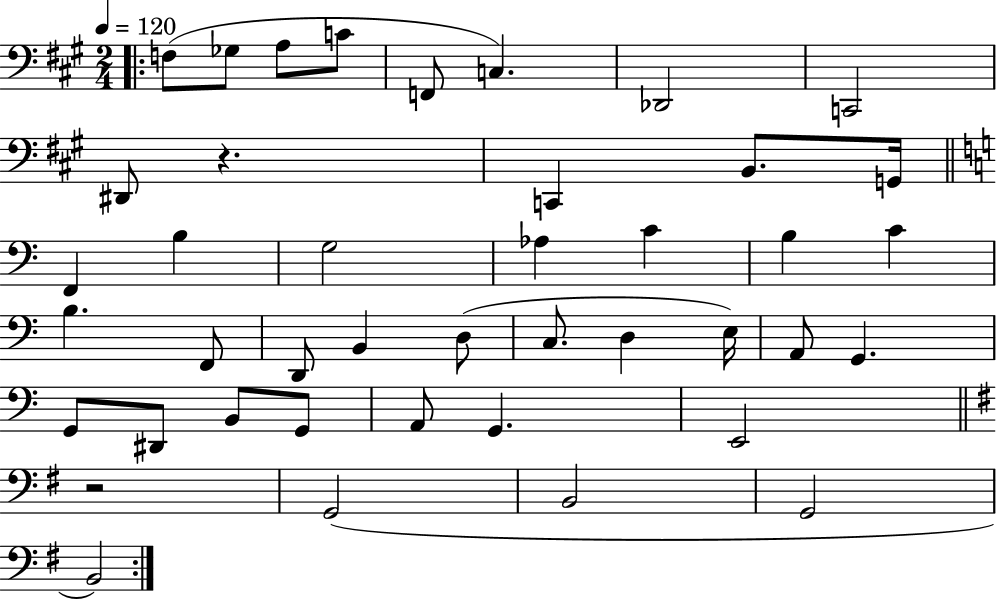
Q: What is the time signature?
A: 2/4